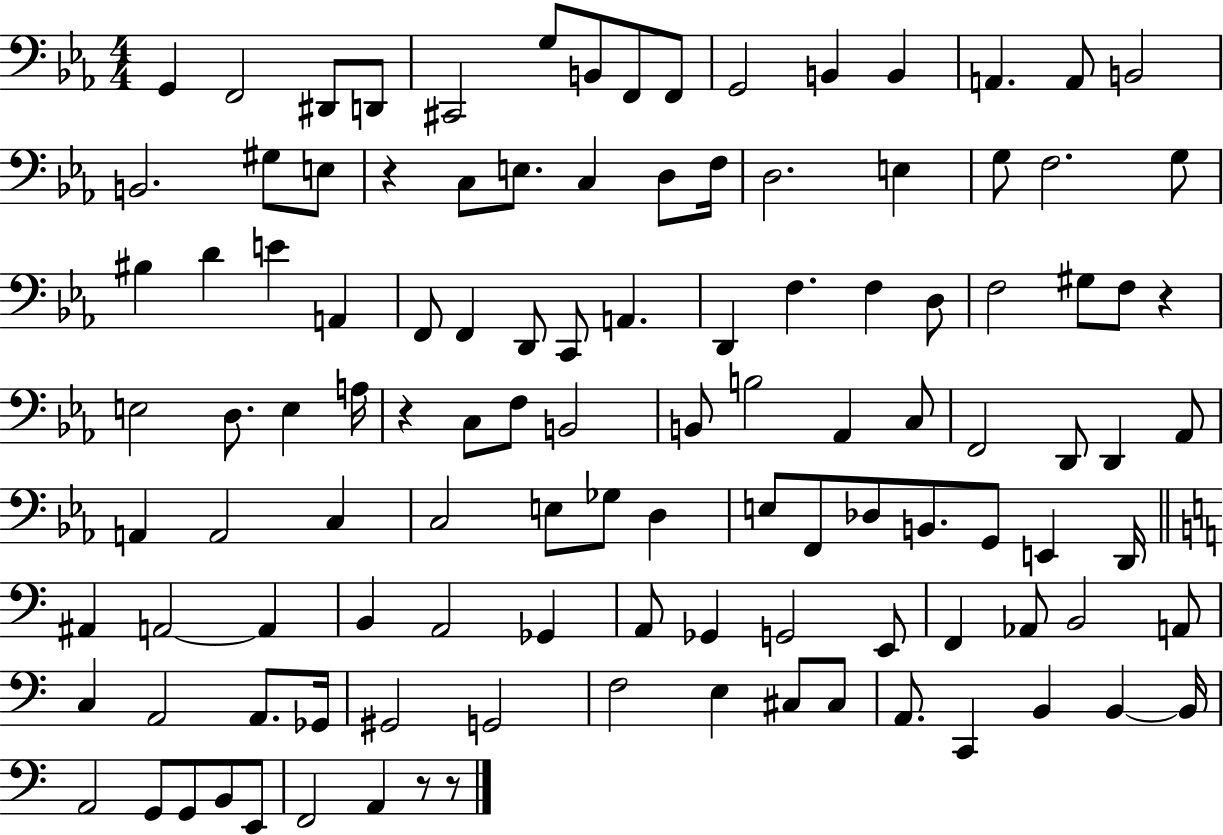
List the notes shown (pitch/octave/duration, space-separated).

G2/q F2/h D#2/e D2/e C#2/h G3/e B2/e F2/e F2/e G2/h B2/q B2/q A2/q. A2/e B2/h B2/h. G#3/e E3/e R/q C3/e E3/e. C3/q D3/e F3/s D3/h. E3/q G3/e F3/h. G3/e B#3/q D4/q E4/q A2/q F2/e F2/q D2/e C2/e A2/q. D2/q F3/q. F3/q D3/e F3/h G#3/e F3/e R/q E3/h D3/e. E3/q A3/s R/q C3/e F3/e B2/h B2/e B3/h Ab2/q C3/e F2/h D2/e D2/q Ab2/e A2/q A2/h C3/q C3/h E3/e Gb3/e D3/q E3/e F2/e Db3/e B2/e. G2/e E2/q D2/s A#2/q A2/h A2/q B2/q A2/h Gb2/q A2/e Gb2/q G2/h E2/e F2/q Ab2/e B2/h A2/e C3/q A2/h A2/e. Gb2/s G#2/h G2/h F3/h E3/q C#3/e C#3/e A2/e. C2/q B2/q B2/q B2/s A2/h G2/e G2/e B2/e E2/e F2/h A2/q R/e R/e